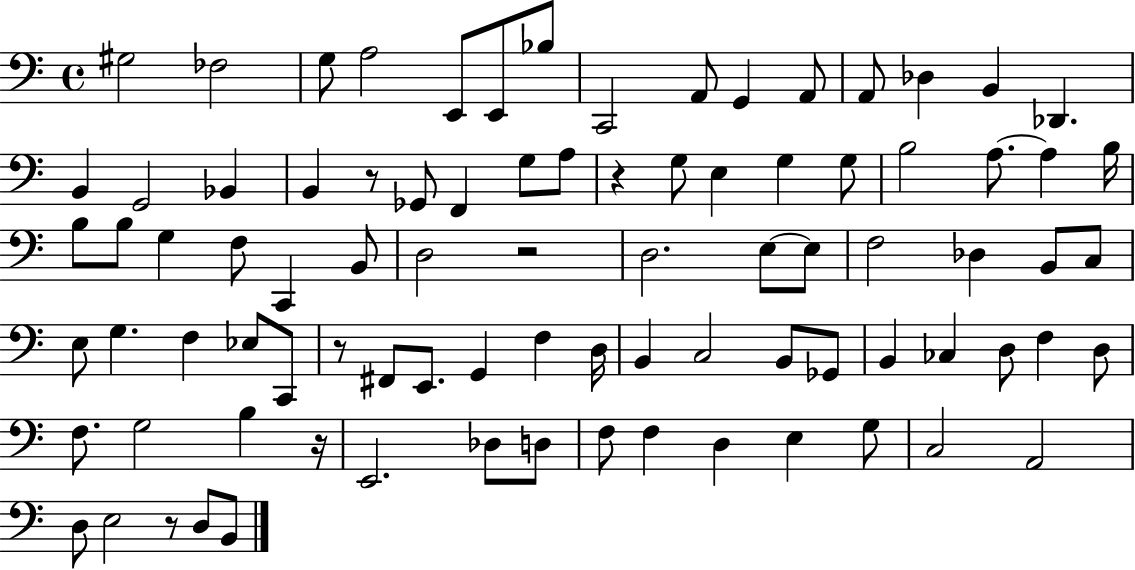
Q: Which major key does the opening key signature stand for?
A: C major